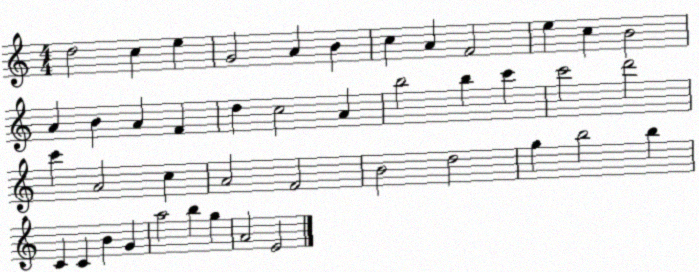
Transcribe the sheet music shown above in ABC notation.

X:1
T:
M:4/4
L:1/8
K:C
d4 c2 e2 | G4 A2 B2 | c2 A2 F4 | e2 c2 B4 |
A2 B2 A2 F2 | d2 c4 A2 | b4 b2 c'2 | c'4 d'4 |
c'2 A4 c2 | A4 F4 | B4 d4 | g2 b4 b2 |
C2 C2 B2 G2 | a4 b2 g2 | A4 E4 |]